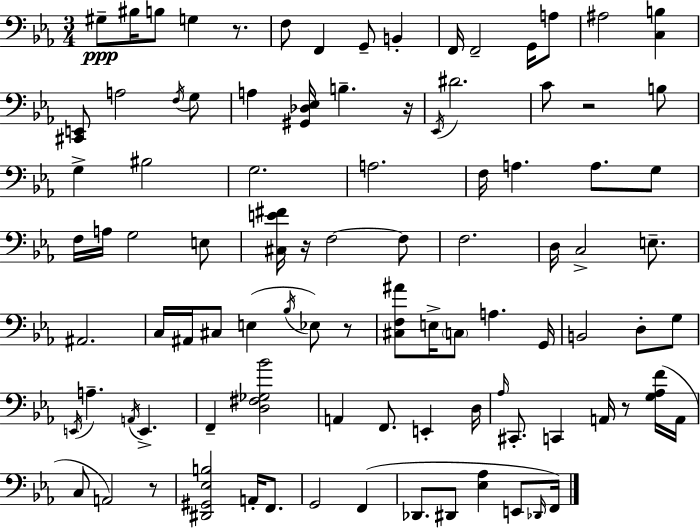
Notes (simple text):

G#3/e B#3/s B3/e G3/q R/e. F3/e F2/q G2/e B2/q F2/s F2/h G2/s A3/e A#3/h [C3,B3]/q [C#2,E2]/e A3/h {F3/s} G3/e A3/q [G#2,Db3,Eb3]/s B3/q. R/s {Eb2/s} D#4/h. C4/e R/h B3/e G3/q B#3/h G3/h. A3/h. F3/s A3/q. A3/e. G3/e F3/s A3/s G3/h E3/e [C#3,E4,F#4]/s R/s F3/h F3/e F3/h. D3/s C3/h E3/e. A#2/h. C3/s A#2/s C#3/e E3/q {Bb3/s} Eb3/e R/e [C#3,F3,A#4]/e E3/s C3/e A3/q. G2/s B2/h D3/e G3/e {E2/s} A3/q. {A2/s} E2/q. F2/q [D3,F#3,Gb3,Bb4]/h A2/q F2/e. E2/q D3/s {Ab3/s} C#2/e. C2/q A2/s R/e [G3,Ab3,F4]/s A2/s C3/e A2/h R/e [D#2,G#2,Eb3,B3]/h A2/s F2/e. G2/h F2/q Db2/e. D#2/e [Eb3,Ab3]/q E2/e {Db2/s} F2/s